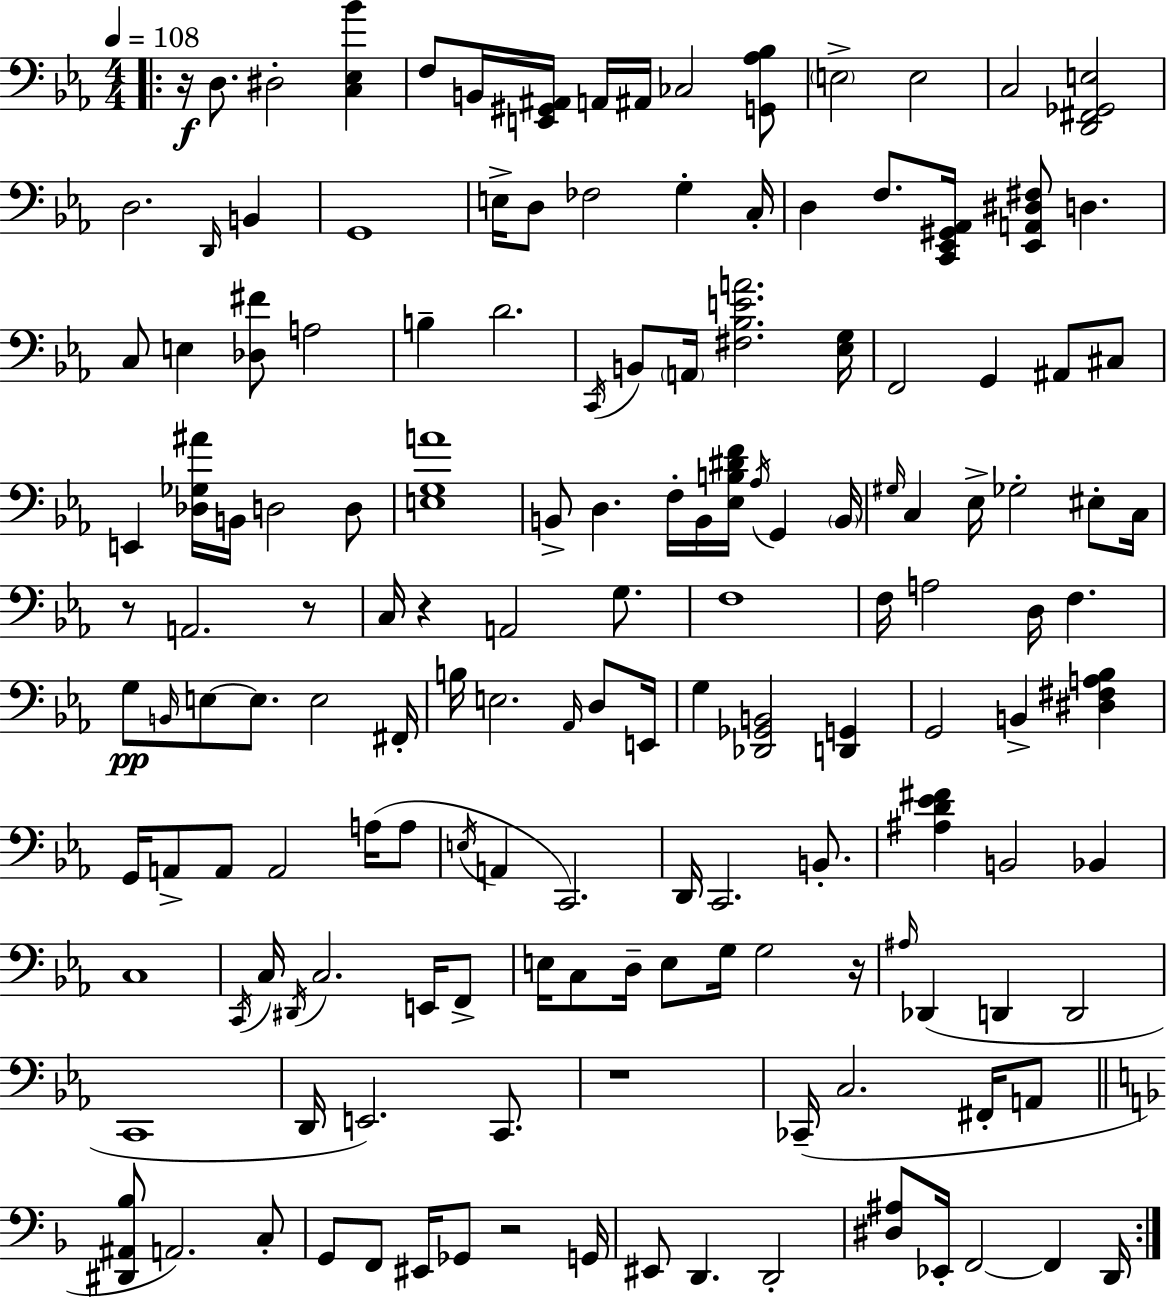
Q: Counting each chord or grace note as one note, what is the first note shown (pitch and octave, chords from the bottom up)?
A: D3